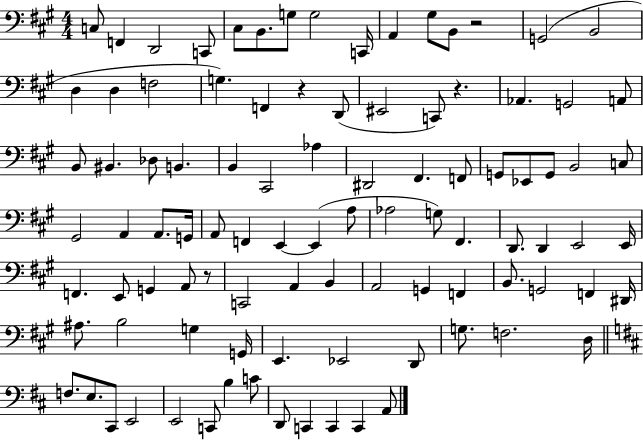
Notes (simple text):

C3/e F2/q D2/h C2/e C#3/e B2/e. G3/e G3/h C2/s A2/q G#3/e B2/e R/h G2/h B2/h D3/q D3/q F3/h G3/q. F2/q R/q D2/e E#2/h C2/e R/q. Ab2/q. G2/h A2/e B2/e B#2/q. Db3/e B2/q. B2/q C#2/h Ab3/q D#2/h F#2/q. F2/e G2/e Eb2/e G2/e B2/h C3/e G#2/h A2/q A2/e. G2/s A2/e F2/q E2/q E2/q A3/e Ab3/h G3/e F#2/q. D2/e. D2/q E2/h E2/s F2/q. E2/e G2/q A2/e R/e C2/h A2/q B2/q A2/h G2/q F2/q B2/e. G2/h F2/q D#2/s A#3/e. B3/h G3/q G2/s E2/q. Eb2/h D2/e G3/e. F3/h. D3/s F3/e. E3/e. C#2/e E2/h E2/h C2/e B3/q C4/e D2/e C2/q C2/q C2/q A2/e